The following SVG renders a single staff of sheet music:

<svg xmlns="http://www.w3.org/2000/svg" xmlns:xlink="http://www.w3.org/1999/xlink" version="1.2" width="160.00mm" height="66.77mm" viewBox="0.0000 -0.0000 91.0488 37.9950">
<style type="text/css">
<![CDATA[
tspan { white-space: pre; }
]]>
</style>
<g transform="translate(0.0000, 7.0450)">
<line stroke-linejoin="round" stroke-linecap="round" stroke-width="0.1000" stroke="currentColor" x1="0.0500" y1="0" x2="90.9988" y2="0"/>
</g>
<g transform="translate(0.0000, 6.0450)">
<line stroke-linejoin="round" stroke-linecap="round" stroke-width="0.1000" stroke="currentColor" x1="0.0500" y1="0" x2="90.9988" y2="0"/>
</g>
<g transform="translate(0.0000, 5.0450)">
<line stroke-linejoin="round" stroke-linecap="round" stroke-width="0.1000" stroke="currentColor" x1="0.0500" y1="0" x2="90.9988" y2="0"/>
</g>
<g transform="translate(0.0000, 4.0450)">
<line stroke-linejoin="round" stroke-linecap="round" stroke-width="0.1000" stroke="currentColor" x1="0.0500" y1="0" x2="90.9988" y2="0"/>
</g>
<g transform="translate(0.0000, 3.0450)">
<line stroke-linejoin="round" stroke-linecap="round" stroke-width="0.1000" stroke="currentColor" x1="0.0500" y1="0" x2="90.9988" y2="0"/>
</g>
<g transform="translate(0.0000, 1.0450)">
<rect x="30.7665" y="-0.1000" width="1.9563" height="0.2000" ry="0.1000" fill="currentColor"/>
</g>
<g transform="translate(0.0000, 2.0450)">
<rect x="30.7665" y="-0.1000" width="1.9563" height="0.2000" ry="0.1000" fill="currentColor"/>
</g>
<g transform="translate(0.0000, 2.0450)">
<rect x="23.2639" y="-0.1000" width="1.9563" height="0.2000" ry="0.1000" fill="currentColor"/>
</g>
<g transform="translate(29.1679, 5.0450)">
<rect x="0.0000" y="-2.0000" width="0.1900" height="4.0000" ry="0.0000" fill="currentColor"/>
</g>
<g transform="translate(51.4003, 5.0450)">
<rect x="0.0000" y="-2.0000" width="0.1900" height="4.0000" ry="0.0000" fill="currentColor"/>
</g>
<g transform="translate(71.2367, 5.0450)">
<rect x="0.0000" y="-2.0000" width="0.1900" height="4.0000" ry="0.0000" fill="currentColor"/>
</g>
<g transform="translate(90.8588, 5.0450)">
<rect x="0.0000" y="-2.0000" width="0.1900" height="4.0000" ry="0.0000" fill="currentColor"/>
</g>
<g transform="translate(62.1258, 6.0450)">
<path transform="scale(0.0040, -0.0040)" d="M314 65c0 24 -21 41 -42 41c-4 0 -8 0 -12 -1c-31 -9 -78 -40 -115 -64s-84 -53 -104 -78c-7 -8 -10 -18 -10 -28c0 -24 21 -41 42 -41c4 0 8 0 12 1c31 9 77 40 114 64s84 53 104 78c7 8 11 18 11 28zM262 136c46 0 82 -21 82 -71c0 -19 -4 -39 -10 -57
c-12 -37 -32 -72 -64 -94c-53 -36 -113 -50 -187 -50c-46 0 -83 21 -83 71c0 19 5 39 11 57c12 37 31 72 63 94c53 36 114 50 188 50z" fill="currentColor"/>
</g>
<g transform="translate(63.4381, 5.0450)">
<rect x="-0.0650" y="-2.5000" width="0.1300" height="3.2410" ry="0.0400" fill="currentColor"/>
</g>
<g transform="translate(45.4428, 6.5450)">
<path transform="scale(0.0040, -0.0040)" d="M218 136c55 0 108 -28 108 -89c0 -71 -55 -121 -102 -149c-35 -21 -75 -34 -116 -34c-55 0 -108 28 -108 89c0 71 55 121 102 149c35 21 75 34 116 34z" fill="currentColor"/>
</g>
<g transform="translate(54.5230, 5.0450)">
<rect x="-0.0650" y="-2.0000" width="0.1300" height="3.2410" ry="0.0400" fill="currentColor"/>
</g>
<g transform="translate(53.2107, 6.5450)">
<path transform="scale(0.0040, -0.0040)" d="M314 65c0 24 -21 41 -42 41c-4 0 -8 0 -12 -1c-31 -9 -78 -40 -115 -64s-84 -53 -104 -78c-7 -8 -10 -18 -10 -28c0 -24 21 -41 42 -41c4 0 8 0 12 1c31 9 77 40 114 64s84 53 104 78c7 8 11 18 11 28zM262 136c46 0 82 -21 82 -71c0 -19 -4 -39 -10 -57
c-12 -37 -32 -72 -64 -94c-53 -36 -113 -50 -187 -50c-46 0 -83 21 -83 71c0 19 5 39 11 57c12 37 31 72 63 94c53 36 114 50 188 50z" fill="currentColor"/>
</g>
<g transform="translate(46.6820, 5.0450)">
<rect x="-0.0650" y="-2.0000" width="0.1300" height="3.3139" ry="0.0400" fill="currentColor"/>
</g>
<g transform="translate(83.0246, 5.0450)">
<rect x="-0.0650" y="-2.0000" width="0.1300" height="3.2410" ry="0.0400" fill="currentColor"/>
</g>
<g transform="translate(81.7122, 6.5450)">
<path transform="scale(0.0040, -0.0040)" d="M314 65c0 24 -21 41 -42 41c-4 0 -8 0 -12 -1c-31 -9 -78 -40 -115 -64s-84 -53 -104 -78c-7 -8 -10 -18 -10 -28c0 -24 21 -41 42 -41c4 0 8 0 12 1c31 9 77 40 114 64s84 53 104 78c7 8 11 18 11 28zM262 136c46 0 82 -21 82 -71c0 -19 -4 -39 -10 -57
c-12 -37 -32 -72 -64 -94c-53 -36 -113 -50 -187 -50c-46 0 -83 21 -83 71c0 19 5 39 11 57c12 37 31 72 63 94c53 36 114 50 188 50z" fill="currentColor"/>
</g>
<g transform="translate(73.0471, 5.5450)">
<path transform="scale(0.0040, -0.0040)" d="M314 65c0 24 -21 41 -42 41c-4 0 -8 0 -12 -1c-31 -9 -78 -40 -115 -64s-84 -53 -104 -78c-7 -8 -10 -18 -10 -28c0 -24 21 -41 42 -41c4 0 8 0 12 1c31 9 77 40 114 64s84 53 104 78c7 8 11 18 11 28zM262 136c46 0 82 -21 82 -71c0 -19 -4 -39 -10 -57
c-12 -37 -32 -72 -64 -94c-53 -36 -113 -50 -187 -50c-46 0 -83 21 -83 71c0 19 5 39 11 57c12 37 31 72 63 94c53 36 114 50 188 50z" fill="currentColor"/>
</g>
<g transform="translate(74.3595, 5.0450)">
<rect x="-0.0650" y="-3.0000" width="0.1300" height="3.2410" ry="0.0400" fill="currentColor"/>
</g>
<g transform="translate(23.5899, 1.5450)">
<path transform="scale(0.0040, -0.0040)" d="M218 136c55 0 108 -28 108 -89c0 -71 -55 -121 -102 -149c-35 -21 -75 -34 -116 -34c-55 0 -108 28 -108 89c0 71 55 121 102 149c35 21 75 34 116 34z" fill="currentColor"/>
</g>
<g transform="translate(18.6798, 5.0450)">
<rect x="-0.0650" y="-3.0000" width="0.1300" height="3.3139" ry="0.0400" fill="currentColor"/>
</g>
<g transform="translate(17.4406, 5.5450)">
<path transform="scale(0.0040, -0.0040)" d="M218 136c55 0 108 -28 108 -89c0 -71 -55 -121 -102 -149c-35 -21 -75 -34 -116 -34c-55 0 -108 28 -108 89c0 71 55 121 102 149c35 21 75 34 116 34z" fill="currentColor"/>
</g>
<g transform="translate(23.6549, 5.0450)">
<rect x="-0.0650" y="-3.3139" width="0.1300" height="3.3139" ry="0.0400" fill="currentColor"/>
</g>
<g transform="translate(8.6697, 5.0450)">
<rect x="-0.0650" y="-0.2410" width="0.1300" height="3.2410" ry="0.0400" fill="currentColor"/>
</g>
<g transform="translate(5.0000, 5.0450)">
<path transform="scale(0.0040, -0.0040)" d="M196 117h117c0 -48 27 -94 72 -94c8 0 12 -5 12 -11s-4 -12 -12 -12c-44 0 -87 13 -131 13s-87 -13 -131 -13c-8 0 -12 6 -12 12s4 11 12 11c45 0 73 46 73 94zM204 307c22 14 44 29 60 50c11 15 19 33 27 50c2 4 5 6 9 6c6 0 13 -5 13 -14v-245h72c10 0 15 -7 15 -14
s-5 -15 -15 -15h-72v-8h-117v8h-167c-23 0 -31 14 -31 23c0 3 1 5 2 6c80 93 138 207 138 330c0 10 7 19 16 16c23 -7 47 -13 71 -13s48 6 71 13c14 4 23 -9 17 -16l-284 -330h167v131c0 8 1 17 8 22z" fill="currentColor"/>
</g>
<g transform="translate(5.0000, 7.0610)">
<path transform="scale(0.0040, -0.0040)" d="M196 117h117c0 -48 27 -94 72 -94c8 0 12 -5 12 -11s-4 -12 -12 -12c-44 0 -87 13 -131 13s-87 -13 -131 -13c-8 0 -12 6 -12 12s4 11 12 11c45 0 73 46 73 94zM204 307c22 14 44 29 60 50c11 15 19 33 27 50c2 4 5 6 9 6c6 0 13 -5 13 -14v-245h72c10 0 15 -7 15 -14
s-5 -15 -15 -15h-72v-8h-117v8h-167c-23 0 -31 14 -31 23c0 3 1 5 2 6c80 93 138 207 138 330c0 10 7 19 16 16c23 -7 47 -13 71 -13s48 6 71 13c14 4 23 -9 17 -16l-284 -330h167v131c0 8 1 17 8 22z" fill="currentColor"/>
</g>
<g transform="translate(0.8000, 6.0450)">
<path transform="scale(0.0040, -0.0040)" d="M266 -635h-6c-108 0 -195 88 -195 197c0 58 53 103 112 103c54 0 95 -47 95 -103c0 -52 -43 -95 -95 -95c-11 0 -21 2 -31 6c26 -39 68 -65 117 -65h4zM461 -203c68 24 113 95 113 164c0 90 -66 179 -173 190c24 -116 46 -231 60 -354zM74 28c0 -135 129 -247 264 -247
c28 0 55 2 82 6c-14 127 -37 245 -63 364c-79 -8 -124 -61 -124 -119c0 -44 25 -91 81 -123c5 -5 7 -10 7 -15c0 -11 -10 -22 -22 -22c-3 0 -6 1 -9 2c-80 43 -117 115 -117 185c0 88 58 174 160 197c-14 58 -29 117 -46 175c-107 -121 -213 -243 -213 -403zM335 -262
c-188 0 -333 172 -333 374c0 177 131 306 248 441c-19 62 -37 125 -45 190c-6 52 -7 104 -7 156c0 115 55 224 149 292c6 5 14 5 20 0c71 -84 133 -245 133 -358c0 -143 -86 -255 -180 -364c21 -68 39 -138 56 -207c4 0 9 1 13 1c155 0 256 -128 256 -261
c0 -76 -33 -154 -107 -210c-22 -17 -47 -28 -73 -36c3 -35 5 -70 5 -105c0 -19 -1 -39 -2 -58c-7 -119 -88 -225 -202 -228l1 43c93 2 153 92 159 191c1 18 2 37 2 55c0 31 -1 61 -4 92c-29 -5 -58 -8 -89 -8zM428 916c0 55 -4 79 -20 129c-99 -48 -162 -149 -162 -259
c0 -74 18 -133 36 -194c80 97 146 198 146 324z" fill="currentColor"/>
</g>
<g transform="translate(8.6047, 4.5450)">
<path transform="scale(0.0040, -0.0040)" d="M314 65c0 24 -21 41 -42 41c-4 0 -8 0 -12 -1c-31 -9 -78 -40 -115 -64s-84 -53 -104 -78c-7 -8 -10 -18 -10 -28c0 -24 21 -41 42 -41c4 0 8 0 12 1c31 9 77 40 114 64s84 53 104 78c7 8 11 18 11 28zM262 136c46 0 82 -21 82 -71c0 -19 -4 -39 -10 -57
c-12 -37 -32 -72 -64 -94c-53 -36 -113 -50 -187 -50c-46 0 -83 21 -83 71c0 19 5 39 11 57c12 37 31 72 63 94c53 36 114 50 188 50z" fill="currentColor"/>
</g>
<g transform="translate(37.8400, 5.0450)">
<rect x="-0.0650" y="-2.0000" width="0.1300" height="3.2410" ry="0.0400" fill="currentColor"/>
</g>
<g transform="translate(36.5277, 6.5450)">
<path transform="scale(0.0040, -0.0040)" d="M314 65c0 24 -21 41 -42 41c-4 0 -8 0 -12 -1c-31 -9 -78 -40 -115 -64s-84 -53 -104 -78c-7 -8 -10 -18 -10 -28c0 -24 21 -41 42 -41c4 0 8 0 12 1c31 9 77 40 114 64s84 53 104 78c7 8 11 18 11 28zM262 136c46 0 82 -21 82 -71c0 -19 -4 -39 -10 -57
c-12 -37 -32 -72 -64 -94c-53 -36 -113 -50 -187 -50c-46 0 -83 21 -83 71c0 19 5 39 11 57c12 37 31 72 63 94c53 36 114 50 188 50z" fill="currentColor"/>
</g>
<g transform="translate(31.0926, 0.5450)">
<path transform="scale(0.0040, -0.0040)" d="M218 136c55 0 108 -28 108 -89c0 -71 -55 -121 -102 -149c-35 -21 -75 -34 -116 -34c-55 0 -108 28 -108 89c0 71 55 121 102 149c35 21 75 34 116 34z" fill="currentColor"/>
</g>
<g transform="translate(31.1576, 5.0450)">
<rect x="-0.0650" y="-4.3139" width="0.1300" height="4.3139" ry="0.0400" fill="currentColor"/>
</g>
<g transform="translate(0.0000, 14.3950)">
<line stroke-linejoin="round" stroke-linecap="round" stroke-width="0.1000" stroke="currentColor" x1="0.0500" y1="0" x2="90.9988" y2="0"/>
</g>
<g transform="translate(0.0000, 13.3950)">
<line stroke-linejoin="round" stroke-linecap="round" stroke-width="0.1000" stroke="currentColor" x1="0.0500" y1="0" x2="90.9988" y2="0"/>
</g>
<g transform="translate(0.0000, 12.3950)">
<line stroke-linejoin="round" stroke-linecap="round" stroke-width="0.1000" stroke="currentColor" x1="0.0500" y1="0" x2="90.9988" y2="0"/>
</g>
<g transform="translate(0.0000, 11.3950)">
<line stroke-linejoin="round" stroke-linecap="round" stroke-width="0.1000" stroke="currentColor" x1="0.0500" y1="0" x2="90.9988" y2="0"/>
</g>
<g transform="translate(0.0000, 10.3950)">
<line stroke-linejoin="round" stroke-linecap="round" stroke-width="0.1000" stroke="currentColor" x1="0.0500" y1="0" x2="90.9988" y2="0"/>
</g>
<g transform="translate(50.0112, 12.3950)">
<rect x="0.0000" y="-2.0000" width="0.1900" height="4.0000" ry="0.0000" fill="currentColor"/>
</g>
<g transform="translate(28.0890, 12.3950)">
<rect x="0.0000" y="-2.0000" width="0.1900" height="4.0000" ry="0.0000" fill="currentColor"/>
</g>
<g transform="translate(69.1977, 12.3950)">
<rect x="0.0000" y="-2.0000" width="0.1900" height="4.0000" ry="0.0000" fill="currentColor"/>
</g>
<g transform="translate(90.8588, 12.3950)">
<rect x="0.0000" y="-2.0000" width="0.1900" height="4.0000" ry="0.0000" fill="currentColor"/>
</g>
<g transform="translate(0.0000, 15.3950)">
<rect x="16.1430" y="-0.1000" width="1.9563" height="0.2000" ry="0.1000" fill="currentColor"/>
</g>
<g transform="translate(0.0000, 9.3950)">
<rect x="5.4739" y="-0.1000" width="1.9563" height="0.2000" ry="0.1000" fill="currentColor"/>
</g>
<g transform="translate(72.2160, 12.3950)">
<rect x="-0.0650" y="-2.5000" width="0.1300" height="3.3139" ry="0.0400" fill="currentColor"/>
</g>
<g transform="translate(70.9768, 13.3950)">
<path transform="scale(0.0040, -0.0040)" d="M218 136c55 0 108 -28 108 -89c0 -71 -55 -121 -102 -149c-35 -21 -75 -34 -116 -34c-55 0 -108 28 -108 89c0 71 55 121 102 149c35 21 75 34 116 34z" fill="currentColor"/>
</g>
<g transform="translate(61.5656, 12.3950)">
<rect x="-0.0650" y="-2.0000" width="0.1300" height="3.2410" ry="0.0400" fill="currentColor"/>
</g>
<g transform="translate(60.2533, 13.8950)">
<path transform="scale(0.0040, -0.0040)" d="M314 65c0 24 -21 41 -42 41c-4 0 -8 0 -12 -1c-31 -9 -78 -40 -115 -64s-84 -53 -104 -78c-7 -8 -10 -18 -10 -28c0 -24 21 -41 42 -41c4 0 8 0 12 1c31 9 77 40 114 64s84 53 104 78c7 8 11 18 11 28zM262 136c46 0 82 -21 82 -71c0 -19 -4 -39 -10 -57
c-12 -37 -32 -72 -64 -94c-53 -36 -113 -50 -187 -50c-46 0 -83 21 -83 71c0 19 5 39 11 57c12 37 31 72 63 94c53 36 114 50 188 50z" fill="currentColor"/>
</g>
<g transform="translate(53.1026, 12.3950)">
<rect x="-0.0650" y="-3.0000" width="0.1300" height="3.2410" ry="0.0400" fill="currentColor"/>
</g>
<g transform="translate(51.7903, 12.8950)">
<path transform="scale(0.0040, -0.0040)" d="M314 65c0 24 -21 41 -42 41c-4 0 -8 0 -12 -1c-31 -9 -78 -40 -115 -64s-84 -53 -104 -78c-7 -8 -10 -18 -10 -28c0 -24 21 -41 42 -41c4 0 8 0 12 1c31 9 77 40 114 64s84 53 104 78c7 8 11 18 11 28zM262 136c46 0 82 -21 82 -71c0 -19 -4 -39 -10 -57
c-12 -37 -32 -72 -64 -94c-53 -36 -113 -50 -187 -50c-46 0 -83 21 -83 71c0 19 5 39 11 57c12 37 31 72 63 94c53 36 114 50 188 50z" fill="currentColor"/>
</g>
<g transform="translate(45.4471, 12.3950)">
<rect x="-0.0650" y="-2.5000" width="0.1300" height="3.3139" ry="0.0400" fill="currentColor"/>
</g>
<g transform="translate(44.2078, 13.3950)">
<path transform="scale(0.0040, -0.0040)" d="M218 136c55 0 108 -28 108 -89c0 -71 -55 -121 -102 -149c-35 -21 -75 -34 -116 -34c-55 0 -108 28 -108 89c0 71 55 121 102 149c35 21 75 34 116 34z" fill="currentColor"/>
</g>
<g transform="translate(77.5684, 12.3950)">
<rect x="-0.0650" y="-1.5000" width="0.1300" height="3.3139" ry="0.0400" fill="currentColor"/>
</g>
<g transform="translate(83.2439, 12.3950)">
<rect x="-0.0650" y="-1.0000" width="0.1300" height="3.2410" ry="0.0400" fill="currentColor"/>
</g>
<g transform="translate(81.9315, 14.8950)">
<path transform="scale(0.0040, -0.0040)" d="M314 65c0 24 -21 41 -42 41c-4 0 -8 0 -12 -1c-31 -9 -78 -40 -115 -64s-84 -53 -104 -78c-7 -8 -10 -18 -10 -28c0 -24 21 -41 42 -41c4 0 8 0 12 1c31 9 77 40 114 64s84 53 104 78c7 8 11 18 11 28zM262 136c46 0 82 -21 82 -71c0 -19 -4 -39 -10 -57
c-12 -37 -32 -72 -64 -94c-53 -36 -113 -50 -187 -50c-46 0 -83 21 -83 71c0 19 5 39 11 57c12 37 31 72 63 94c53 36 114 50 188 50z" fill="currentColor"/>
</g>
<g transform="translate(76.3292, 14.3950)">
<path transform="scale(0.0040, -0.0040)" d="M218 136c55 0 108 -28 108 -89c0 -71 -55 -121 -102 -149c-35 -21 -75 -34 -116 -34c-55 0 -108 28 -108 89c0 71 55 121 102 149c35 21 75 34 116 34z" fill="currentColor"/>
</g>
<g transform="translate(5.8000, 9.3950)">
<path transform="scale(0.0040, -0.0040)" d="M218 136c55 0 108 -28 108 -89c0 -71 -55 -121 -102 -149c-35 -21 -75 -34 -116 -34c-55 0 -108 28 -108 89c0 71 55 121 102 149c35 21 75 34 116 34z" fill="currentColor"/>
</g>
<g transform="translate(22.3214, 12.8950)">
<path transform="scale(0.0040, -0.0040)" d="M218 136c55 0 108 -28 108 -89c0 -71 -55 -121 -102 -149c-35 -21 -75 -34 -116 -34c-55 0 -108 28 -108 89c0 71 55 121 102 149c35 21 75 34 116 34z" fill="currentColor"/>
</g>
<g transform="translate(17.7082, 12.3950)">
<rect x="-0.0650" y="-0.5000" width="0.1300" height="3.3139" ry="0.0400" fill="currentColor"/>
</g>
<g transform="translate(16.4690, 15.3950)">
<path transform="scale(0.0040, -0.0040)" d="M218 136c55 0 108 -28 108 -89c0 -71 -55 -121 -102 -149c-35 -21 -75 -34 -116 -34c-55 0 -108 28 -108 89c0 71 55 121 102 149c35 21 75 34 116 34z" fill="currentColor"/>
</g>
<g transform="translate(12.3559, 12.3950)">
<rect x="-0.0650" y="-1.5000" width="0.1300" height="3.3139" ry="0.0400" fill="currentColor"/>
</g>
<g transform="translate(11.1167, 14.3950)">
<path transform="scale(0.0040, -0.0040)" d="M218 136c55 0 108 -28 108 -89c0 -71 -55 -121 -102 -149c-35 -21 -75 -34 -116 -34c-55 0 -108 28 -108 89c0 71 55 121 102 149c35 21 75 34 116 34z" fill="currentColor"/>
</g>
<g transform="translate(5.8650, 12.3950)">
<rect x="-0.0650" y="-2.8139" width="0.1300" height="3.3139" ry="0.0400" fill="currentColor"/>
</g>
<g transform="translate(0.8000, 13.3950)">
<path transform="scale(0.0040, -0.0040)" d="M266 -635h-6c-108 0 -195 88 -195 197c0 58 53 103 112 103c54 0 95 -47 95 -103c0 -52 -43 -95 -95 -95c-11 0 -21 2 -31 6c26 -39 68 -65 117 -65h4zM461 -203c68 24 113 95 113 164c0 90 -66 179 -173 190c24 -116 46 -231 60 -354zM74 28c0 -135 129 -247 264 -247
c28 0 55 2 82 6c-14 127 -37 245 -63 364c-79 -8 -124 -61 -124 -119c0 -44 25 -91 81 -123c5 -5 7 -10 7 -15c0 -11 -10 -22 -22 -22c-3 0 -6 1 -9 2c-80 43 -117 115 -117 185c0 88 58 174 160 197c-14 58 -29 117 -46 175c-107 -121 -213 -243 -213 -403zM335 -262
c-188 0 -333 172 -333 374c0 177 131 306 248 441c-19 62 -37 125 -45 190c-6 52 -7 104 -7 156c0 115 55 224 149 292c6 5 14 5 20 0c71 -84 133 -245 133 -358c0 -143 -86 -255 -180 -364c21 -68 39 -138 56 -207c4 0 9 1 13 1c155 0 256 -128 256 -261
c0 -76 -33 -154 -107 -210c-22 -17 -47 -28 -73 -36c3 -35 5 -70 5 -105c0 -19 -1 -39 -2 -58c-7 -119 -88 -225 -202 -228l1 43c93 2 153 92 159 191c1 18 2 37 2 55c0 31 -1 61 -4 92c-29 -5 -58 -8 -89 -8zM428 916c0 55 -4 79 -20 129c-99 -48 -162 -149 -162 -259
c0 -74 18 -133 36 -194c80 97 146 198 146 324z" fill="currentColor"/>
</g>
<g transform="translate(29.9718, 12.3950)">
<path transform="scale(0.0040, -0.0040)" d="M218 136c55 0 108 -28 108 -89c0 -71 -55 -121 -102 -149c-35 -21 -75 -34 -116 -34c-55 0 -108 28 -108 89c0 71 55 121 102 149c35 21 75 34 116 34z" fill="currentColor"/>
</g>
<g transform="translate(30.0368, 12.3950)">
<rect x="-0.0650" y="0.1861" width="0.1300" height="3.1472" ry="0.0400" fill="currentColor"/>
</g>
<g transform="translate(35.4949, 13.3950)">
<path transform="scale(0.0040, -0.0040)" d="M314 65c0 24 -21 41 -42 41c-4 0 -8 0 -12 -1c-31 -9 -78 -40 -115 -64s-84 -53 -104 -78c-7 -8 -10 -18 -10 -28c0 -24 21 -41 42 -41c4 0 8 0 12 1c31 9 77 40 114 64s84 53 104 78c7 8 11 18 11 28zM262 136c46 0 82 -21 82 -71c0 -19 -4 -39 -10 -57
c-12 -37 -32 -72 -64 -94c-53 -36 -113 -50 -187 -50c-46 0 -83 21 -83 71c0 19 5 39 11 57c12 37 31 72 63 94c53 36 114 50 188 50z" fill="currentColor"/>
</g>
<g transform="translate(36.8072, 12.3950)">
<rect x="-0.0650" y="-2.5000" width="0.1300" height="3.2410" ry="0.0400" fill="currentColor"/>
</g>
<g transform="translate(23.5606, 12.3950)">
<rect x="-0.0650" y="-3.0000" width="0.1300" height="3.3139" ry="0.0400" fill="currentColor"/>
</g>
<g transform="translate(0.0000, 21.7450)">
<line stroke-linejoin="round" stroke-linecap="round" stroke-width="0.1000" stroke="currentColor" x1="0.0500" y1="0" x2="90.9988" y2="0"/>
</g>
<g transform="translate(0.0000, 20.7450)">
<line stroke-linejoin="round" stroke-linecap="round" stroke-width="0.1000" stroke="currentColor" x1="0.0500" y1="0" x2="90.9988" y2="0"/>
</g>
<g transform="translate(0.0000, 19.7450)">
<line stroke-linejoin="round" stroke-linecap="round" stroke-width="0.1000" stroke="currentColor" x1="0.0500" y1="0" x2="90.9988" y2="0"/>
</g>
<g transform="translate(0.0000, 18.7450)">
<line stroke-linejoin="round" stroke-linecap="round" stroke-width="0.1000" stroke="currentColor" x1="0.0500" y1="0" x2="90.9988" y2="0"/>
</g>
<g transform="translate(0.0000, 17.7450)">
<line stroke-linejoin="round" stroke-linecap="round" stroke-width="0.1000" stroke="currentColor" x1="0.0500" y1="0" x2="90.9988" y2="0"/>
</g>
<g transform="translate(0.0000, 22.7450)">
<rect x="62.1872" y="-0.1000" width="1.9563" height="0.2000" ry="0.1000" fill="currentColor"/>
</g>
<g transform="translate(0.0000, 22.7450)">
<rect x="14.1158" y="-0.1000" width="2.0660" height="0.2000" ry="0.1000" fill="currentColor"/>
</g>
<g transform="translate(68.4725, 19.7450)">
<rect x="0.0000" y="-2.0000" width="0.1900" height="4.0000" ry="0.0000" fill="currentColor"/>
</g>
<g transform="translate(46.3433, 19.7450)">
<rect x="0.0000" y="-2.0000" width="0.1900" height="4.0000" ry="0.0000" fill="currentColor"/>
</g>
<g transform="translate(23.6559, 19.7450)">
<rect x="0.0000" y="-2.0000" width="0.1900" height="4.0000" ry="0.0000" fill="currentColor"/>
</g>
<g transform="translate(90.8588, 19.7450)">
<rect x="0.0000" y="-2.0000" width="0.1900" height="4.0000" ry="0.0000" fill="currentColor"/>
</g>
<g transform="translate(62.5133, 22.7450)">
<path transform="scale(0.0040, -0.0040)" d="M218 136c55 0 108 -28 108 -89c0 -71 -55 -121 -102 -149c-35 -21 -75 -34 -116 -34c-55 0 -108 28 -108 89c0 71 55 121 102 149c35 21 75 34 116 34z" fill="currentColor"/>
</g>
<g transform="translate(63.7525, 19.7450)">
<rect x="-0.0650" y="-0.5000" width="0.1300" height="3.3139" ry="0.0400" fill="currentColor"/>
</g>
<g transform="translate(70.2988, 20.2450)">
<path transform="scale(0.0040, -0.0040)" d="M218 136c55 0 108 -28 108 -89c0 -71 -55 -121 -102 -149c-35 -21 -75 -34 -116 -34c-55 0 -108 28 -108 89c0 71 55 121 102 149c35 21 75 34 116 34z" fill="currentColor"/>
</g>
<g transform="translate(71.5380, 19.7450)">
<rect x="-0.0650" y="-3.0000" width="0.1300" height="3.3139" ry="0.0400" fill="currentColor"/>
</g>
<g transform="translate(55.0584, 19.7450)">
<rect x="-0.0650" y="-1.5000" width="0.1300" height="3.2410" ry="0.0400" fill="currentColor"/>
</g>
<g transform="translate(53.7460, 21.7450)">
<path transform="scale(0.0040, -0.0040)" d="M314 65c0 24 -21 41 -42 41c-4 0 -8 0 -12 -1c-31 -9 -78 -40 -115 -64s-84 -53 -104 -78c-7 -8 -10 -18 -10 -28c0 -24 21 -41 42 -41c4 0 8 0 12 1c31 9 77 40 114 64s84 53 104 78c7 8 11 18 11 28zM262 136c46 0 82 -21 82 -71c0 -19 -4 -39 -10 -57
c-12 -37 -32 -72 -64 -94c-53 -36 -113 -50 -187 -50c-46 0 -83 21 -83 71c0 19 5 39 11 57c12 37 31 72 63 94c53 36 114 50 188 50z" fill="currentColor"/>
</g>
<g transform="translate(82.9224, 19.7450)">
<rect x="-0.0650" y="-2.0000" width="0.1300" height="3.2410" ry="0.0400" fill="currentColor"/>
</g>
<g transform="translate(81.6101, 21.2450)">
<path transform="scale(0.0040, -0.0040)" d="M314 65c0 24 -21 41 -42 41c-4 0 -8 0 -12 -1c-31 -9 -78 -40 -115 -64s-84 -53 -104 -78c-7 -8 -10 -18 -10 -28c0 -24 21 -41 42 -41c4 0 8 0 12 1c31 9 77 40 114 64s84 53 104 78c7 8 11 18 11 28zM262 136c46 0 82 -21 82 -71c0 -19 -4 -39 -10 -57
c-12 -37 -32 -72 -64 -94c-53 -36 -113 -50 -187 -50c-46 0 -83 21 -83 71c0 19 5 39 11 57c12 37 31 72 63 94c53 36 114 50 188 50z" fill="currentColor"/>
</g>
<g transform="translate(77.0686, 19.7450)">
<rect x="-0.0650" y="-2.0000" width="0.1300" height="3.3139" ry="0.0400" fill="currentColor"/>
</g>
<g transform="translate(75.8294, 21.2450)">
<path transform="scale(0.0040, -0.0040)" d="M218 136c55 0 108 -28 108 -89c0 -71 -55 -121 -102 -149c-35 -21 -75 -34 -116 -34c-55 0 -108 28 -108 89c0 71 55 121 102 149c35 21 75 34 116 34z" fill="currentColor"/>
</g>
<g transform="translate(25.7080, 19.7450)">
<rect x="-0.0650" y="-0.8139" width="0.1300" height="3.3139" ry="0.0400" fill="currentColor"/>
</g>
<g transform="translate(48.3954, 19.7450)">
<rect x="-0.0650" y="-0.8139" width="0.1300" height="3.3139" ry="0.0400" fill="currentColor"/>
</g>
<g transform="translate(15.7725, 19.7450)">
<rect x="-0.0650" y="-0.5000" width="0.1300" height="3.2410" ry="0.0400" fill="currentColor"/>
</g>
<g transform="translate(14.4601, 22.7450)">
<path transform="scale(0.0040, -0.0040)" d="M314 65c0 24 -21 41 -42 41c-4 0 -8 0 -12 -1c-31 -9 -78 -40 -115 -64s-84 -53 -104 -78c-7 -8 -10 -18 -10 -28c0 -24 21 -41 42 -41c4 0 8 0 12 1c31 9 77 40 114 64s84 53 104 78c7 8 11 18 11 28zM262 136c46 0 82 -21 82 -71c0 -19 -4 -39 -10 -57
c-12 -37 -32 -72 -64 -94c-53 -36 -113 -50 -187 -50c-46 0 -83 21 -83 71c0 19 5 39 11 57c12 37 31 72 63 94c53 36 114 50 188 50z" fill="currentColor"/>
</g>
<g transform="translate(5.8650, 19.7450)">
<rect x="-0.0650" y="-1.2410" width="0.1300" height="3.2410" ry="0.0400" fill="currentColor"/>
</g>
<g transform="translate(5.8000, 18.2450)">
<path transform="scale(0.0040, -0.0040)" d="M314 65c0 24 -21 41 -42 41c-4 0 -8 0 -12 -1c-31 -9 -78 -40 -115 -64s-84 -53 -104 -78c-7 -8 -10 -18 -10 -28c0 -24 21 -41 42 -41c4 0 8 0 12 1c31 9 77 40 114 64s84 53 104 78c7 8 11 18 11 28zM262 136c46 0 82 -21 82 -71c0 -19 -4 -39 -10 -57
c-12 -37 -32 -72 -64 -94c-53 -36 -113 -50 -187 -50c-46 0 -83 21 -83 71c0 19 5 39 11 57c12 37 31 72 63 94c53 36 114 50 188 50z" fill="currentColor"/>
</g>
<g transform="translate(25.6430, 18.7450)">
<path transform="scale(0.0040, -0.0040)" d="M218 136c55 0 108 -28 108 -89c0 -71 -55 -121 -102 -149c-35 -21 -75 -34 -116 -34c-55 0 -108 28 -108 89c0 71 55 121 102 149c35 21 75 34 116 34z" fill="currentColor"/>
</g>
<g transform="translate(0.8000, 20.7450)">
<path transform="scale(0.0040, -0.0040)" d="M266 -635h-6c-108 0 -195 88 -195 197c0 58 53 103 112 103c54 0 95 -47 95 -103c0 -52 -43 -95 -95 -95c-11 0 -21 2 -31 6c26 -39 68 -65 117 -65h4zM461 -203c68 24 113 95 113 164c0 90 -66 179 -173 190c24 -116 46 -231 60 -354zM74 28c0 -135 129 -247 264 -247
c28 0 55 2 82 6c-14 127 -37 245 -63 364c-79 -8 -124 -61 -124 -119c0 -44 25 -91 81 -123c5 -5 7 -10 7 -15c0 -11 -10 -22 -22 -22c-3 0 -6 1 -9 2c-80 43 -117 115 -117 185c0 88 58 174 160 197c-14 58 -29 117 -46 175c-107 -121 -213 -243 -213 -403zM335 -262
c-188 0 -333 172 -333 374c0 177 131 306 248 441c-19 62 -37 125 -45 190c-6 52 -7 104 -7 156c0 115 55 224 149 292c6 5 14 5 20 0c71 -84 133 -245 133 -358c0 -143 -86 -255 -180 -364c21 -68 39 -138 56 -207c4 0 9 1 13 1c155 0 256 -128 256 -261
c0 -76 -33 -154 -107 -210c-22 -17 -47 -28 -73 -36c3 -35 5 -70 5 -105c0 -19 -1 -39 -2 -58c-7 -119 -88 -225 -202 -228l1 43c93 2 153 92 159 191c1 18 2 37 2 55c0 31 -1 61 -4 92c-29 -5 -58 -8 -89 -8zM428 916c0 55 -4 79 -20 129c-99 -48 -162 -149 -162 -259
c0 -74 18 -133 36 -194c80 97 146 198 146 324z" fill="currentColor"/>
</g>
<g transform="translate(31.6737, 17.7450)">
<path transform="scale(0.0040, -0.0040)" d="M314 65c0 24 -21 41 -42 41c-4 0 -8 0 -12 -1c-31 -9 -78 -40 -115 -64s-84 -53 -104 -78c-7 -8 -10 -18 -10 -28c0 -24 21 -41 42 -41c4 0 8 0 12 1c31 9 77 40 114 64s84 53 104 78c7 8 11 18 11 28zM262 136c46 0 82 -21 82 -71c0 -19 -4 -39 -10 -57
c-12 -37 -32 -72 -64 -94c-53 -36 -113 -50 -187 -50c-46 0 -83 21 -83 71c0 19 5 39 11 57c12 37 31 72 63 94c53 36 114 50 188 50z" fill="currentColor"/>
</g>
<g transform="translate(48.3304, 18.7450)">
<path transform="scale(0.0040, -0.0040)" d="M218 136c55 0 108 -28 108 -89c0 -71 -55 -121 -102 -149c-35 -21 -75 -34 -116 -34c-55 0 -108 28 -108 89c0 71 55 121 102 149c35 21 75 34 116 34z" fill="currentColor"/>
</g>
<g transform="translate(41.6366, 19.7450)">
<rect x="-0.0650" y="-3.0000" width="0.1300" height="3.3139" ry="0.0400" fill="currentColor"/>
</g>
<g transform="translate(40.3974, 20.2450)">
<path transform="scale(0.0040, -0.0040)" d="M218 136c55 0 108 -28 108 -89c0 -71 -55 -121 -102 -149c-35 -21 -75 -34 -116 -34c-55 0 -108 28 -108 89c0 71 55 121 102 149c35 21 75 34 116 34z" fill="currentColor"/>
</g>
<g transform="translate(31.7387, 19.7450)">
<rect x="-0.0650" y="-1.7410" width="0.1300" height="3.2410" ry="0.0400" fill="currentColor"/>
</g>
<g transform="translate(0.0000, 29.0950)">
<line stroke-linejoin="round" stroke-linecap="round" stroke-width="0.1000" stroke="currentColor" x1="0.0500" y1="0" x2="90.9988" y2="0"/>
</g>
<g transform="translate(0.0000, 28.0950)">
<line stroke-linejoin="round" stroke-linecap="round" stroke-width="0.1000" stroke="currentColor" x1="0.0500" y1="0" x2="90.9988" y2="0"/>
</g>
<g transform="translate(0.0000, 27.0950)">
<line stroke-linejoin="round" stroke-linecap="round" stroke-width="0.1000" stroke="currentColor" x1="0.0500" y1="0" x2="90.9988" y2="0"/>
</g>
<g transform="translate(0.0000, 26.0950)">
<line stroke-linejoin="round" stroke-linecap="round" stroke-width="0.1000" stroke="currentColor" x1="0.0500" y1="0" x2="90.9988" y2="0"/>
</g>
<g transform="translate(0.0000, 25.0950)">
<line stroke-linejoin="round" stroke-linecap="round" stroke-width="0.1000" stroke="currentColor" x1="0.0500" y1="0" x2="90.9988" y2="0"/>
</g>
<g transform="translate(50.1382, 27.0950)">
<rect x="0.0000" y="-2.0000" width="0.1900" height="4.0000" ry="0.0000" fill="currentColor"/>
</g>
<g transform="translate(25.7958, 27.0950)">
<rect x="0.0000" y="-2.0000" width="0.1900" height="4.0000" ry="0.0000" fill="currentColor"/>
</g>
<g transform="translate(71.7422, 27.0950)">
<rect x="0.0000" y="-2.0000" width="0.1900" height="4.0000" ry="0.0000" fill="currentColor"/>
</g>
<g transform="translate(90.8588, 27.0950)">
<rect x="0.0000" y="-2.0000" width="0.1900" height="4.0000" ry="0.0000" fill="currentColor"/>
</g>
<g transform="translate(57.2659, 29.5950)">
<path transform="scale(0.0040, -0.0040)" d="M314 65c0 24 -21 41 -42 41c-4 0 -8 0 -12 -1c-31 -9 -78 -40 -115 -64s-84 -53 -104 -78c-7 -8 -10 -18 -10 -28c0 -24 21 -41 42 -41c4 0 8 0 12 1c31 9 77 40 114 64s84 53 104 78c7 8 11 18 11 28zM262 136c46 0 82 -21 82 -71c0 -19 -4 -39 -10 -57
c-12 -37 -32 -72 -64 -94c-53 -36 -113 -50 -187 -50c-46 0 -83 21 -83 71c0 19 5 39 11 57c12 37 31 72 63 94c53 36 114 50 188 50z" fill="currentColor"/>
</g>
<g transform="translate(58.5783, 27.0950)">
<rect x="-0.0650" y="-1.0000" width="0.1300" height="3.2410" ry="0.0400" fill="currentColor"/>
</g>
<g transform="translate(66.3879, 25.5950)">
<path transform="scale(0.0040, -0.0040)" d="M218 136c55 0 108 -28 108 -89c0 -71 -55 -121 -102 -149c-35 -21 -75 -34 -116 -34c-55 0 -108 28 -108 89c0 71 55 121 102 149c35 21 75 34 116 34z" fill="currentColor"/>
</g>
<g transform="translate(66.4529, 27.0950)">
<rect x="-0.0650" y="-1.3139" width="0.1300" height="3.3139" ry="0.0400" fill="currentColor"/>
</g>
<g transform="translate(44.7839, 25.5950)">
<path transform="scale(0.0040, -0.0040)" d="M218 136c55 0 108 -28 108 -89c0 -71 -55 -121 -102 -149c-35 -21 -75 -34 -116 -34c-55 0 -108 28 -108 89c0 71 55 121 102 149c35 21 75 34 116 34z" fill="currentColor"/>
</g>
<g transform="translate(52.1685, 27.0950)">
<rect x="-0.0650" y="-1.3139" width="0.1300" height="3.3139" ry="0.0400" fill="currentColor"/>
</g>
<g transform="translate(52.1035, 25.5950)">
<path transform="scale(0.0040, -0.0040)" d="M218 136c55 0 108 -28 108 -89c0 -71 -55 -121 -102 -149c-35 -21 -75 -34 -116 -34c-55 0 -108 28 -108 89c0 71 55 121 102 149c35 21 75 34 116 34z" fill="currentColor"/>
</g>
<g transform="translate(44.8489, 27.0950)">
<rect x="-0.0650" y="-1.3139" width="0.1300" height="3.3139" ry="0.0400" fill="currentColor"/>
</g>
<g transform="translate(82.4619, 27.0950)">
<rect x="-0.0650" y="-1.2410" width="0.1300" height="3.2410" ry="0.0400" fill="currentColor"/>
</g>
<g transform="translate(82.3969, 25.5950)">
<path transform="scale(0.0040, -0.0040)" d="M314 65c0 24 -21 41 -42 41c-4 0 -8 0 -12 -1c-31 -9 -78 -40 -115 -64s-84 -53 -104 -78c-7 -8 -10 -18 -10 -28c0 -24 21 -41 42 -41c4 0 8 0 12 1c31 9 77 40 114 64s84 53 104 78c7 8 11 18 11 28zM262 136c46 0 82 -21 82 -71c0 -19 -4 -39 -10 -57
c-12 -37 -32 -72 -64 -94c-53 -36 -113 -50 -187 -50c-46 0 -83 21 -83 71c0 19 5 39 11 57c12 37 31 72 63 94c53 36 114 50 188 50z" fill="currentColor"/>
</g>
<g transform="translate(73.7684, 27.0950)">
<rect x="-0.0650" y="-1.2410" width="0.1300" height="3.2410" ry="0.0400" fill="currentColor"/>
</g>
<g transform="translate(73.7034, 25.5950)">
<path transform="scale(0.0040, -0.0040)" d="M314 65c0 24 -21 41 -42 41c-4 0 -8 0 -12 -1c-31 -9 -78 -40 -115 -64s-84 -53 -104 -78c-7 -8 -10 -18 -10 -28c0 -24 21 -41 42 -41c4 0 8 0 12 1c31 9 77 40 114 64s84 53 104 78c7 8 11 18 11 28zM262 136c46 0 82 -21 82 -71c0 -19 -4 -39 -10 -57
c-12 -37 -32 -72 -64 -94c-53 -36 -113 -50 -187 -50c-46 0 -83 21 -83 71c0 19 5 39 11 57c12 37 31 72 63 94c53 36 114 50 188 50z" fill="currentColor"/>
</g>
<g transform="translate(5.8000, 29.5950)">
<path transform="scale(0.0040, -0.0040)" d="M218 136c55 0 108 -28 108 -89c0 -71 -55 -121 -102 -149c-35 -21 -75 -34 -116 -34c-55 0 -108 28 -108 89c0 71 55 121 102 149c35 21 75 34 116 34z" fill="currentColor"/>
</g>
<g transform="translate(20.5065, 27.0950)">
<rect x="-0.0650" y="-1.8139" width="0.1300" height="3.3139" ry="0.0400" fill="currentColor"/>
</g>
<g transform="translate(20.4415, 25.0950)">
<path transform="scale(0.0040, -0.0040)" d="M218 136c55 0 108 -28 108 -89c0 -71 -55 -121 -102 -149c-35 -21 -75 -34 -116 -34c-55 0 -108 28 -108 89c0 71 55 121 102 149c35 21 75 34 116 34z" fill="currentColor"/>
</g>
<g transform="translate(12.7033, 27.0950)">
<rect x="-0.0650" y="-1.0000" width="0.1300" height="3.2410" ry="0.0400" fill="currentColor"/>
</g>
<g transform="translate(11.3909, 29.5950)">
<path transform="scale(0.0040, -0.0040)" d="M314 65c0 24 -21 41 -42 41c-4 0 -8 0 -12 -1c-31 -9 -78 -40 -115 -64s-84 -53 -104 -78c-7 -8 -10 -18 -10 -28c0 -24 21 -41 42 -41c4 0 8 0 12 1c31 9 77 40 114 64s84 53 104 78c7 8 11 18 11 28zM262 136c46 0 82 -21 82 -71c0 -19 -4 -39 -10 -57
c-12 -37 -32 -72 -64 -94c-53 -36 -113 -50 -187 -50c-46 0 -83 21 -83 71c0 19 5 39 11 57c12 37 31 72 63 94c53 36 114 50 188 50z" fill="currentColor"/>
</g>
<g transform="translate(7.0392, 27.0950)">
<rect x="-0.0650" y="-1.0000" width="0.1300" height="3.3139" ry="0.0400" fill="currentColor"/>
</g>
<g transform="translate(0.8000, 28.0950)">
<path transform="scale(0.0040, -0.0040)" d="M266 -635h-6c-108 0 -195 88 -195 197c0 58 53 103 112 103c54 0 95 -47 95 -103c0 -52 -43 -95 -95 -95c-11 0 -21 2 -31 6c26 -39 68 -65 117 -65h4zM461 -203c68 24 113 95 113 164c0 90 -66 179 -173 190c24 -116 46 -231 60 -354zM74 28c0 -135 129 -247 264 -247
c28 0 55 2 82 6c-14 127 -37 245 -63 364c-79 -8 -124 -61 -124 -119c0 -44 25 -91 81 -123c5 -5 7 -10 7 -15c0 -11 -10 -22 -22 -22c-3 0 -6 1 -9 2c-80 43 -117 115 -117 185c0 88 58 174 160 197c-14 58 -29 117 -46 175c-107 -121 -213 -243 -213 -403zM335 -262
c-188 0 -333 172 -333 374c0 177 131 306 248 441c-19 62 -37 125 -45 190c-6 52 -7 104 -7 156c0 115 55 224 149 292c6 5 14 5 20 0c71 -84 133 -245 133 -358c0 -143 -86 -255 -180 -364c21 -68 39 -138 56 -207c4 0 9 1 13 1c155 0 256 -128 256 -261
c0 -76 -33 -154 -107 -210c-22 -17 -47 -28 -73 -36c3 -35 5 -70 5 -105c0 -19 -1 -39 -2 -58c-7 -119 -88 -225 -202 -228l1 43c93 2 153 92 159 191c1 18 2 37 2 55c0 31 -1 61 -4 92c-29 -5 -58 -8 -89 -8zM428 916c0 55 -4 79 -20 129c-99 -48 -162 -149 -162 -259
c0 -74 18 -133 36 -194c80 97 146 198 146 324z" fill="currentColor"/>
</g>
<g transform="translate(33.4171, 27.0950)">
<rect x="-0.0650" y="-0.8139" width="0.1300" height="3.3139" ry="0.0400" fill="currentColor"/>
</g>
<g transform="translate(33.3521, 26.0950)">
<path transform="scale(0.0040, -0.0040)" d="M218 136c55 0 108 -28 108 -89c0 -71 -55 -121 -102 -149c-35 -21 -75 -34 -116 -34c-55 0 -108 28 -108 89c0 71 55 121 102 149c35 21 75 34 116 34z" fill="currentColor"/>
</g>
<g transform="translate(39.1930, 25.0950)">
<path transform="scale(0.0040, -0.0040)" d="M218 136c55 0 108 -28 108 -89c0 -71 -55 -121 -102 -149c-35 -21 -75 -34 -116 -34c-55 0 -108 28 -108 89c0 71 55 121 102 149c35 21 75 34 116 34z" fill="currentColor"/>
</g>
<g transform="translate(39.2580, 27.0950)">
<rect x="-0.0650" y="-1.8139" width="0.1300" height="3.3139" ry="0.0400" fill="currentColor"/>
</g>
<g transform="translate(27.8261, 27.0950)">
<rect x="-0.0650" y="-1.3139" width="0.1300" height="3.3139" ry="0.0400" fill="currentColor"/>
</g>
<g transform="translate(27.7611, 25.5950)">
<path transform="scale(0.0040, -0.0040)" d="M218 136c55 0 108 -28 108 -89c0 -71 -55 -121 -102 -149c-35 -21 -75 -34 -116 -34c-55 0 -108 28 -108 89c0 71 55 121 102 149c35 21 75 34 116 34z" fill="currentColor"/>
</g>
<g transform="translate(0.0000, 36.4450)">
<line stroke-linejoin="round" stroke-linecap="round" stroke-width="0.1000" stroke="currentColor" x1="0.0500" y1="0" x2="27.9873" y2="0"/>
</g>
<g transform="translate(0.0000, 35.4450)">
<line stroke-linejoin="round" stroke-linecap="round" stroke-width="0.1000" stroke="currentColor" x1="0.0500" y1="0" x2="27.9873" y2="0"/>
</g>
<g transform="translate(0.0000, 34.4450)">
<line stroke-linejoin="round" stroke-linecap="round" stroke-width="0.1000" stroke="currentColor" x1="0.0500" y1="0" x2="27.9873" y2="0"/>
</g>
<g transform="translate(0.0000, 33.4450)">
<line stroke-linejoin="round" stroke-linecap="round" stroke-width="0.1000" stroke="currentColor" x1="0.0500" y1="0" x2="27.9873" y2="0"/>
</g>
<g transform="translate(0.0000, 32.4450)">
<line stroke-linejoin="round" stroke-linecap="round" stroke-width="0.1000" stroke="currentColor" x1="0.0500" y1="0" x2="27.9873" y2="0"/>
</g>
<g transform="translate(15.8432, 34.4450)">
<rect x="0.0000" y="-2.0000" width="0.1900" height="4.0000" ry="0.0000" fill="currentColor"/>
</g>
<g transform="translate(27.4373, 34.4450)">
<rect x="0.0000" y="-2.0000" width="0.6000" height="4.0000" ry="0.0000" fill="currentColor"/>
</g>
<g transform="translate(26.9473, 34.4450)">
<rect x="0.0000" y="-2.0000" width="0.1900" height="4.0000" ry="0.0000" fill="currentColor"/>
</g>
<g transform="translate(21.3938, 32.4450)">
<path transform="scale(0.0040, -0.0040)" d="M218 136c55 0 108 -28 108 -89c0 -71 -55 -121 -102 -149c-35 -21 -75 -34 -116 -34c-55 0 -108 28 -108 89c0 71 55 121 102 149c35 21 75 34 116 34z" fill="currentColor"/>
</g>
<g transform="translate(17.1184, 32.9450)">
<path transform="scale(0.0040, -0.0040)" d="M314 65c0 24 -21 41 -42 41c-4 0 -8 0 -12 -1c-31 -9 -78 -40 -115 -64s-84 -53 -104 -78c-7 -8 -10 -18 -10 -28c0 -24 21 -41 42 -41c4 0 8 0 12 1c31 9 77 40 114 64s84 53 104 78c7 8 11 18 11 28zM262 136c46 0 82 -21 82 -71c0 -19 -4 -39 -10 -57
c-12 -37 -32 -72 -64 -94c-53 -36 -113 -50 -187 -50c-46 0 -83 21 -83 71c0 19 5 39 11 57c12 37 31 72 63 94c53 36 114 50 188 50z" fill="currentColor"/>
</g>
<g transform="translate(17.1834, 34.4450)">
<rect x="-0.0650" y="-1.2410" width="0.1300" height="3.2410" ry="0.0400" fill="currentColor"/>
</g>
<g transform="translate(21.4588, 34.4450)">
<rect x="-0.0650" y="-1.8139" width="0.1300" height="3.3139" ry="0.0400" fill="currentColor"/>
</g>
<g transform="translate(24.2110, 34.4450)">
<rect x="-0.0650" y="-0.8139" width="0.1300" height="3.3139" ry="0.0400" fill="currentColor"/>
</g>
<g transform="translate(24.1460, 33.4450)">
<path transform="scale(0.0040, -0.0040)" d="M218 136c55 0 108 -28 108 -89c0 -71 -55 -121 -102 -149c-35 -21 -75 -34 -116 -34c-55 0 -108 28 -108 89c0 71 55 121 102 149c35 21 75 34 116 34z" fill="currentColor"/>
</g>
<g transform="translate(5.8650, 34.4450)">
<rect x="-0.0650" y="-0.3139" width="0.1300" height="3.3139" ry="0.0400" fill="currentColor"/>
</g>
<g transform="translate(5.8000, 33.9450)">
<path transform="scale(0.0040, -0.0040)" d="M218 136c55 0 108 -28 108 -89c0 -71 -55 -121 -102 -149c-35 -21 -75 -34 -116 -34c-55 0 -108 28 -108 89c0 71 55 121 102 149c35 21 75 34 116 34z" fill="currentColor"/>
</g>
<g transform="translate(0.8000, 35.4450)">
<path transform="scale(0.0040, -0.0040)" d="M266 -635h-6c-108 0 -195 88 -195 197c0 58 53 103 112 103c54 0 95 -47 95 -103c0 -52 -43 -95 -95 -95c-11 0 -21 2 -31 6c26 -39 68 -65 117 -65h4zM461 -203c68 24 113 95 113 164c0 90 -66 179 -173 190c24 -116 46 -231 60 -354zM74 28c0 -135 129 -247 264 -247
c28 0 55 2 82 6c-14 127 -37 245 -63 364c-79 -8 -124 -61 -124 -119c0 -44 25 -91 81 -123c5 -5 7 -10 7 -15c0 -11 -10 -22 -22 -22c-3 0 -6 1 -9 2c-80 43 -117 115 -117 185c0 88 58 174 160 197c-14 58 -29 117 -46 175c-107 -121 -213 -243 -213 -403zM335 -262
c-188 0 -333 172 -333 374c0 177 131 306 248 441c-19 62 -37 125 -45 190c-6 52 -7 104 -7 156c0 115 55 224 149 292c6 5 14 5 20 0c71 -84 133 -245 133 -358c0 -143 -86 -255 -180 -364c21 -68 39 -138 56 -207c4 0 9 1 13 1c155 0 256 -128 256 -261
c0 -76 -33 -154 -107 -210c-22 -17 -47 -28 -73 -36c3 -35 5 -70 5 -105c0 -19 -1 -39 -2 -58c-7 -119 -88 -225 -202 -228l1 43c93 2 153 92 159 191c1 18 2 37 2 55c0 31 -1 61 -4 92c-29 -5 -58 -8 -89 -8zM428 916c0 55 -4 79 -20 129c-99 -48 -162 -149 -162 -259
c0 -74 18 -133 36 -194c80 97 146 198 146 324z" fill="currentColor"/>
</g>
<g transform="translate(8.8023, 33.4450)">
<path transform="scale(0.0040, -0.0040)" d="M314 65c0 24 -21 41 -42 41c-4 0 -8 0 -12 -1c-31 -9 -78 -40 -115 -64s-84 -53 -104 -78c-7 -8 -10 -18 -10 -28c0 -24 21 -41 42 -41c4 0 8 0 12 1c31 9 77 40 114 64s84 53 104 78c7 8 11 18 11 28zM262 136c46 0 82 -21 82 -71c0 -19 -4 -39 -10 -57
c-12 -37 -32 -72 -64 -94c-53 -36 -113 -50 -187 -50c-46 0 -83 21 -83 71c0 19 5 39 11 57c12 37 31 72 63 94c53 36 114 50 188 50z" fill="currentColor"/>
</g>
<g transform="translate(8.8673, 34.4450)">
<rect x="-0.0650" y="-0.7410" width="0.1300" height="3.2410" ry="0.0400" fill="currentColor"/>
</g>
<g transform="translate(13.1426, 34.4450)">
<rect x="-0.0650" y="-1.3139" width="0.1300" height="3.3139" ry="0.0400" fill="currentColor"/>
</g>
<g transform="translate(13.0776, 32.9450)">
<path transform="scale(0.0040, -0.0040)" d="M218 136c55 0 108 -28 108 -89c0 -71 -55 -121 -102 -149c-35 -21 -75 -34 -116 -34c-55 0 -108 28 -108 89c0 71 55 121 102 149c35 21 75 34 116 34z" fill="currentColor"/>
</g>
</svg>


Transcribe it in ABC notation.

X:1
T:
M:4/4
L:1/8
K:C
c4 A2 b2 | d'2 F4 F2 | F4 G4 | A4 F4 |
a2 E2 C2 A2 | B2 G4 G2 | A4 F4 | G2 E2 D4 |
e4 C4 | d2 f4 A2 | d2 E4 C2 | A2 F2 F4 |
D2 D4 f2 | e2 d2 f2 e2 | e2 D4 e2 | e4 e4 |
c2 d4 e2 | e4 f2 d2 |]